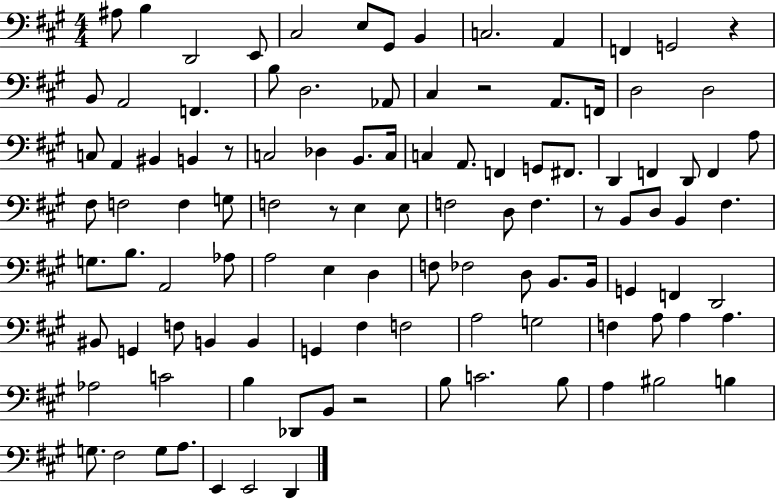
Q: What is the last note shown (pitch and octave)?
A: D2